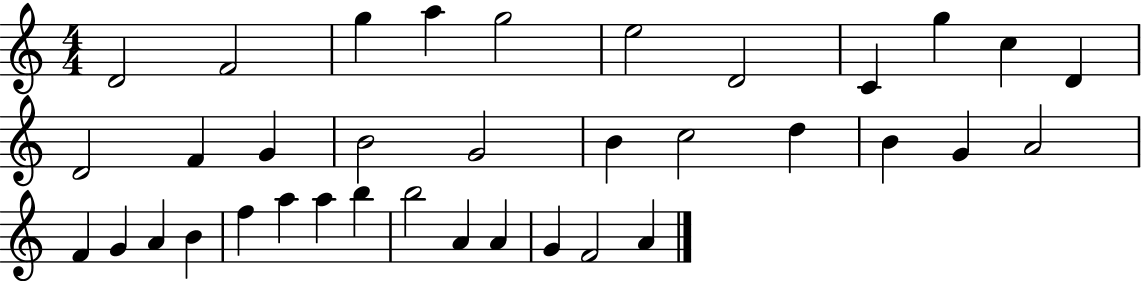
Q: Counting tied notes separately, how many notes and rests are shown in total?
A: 36